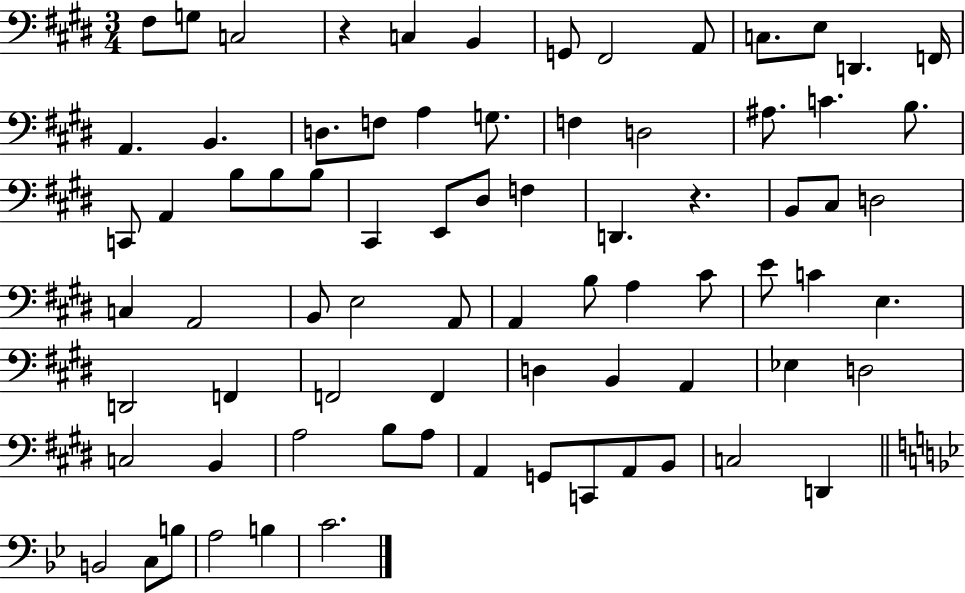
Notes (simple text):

F#3/e G3/e C3/h R/q C3/q B2/q G2/e F#2/h A2/e C3/e. E3/e D2/q. F2/s A2/q. B2/q. D3/e. F3/e A3/q G3/e. F3/q D3/h A#3/e. C4/q. B3/e. C2/e A2/q B3/e B3/e B3/e C#2/q E2/e D#3/e F3/q D2/q. R/q. B2/e C#3/e D3/h C3/q A2/h B2/e E3/h A2/e A2/q B3/e A3/q C#4/e E4/e C4/q E3/q. D2/h F2/q F2/h F2/q D3/q B2/q A2/q Eb3/q D3/h C3/h B2/q A3/h B3/e A3/e A2/q G2/e C2/e A2/e B2/e C3/h D2/q B2/h C3/e B3/e A3/h B3/q C4/h.